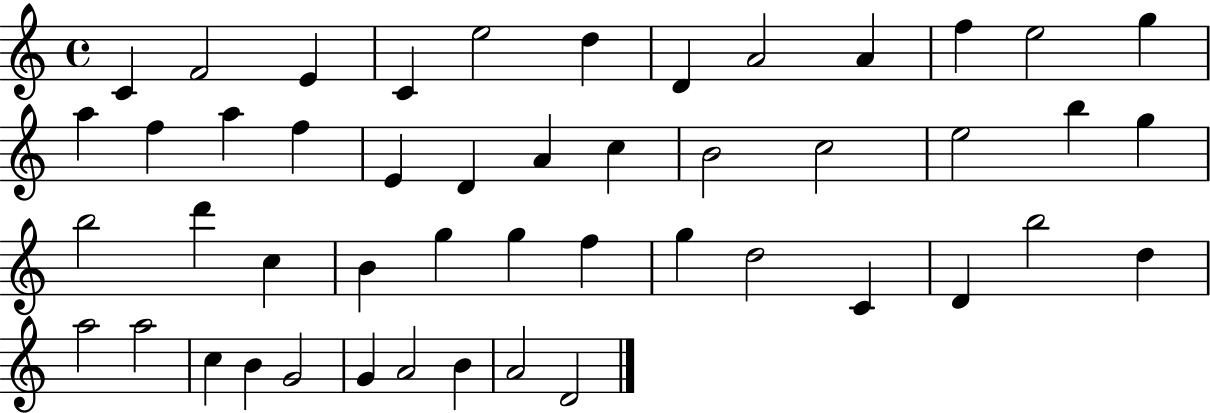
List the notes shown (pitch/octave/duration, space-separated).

C4/q F4/h E4/q C4/q E5/h D5/q D4/q A4/h A4/q F5/q E5/h G5/q A5/q F5/q A5/q F5/q E4/q D4/q A4/q C5/q B4/h C5/h E5/h B5/q G5/q B5/h D6/q C5/q B4/q G5/q G5/q F5/q G5/q D5/h C4/q D4/q B5/h D5/q A5/h A5/h C5/q B4/q G4/h G4/q A4/h B4/q A4/h D4/h